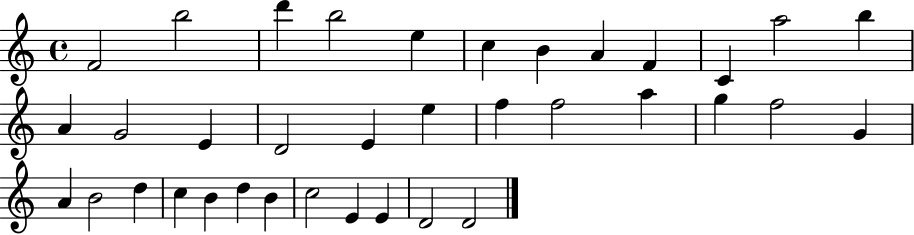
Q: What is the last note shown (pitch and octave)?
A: D4